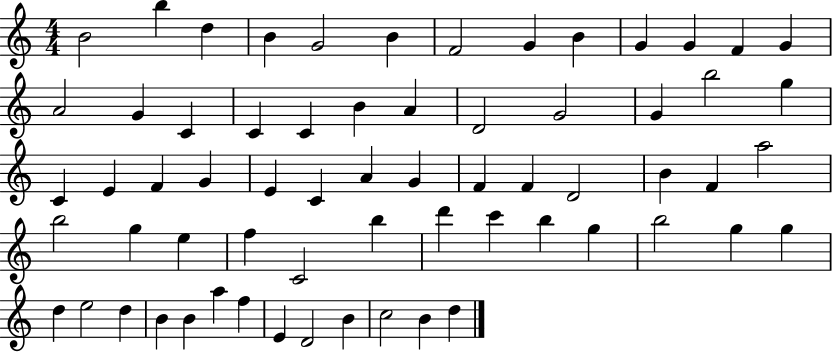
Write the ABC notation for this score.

X:1
T:
M:4/4
L:1/8
K:C
B4 b2 d2 | B2 G4 B2 | F4 G2 B2 | G2 G2 F2 G2 |
A4 G2 C2 | C2 C2 B2 A2 | D4 G4 | G2 b4 g2 |
C2 E2 F2 G2 | E2 C2 A2 G2 | F2 F2 D4 | B2 F2 a4 |
b4 g2 e2 | f2 C4 b2 | d'2 c'2 b2 g2 | b4 g2 g2 |
d2 e4 d2 | B2 B2 a2 f2 | E2 D4 B2 | c4 B2 d2 |]